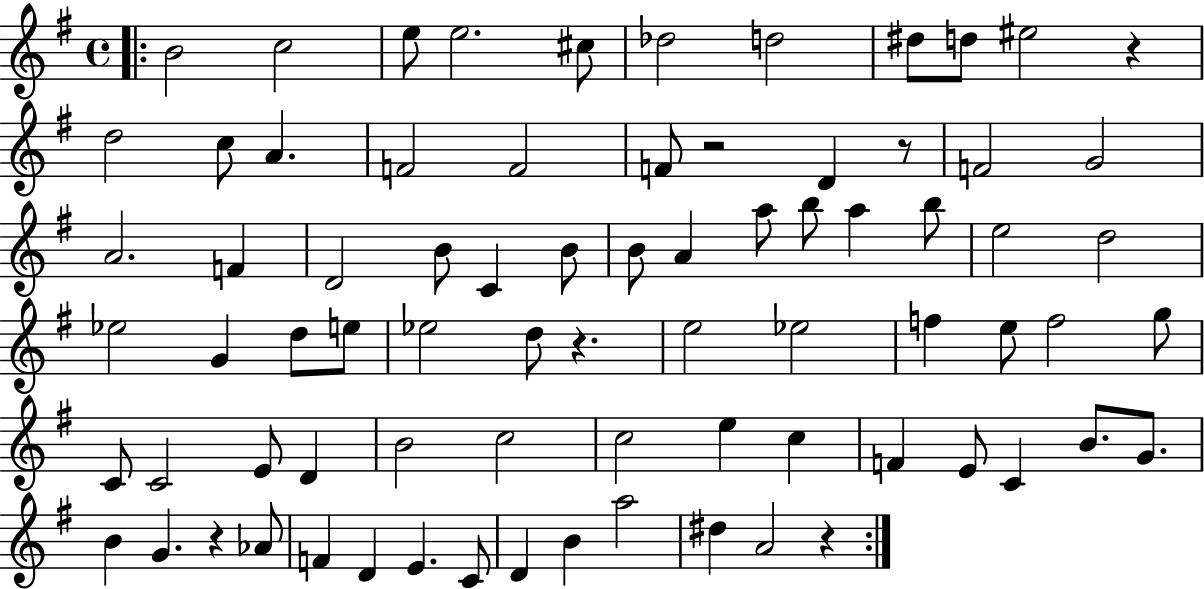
B4/h C5/h E5/e E5/h. C#5/e Db5/h D5/h D#5/e D5/e E#5/h R/q D5/h C5/e A4/q. F4/h F4/h F4/e R/h D4/q R/e F4/h G4/h A4/h. F4/q D4/h B4/e C4/q B4/e B4/e A4/q A5/e B5/e A5/q B5/e E5/h D5/h Eb5/h G4/q D5/e E5/e Eb5/h D5/e R/q. E5/h Eb5/h F5/q E5/e F5/h G5/e C4/e C4/h E4/e D4/q B4/h C5/h C5/h E5/q C5/q F4/q E4/e C4/q B4/e. G4/e. B4/q G4/q. R/q Ab4/e F4/q D4/q E4/q. C4/e D4/q B4/q A5/h D#5/q A4/h R/q